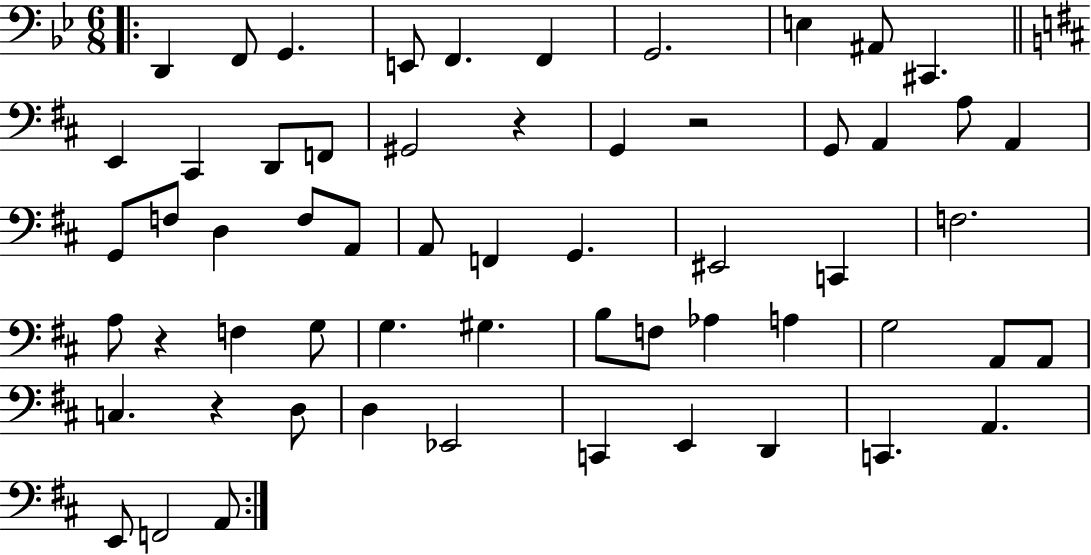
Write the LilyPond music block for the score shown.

{
  \clef bass
  \numericTimeSignature
  \time 6/8
  \key bes \major
  \repeat volta 2 { \bar ".|:" d,4 f,8 g,4. | e,8 f,4. f,4 | g,2. | e4 ais,8 cis,4. | \break \bar "||" \break \key d \major e,4 cis,4 d,8 f,8 | gis,2 r4 | g,4 r2 | g,8 a,4 a8 a,4 | \break g,8 f8 d4 f8 a,8 | a,8 f,4 g,4. | eis,2 c,4 | f2. | \break a8 r4 f4 g8 | g4. gis4. | b8 f8 aes4 a4 | g2 a,8 a,8 | \break c4. r4 d8 | d4 ees,2 | c,4 e,4 d,4 | c,4. a,4. | \break e,8 f,2 a,8 | }
}